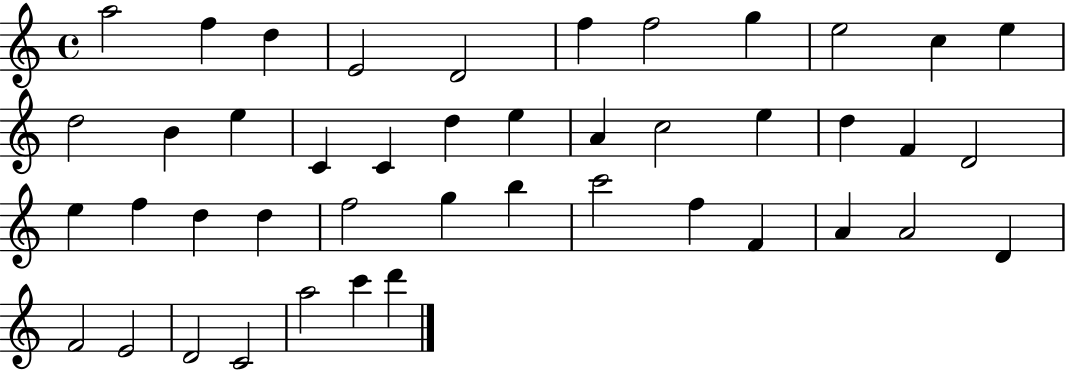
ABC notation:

X:1
T:
M:C
L:1/8
K:C
a4 f2 d2 | E4 D4 | f2 f4 g2 | e4 c2 e2 |
d4 B2 e2 | C2 C2 d2 e2 | A2 c4 e2 | d2 F2 D4 |
e2 f2 d2 d2 | f4 g2 b2 | c'4 f2 F2 | A2 A4 D2 |
F4 E4 | D4 C4 | a4 c'2 d'2 |]